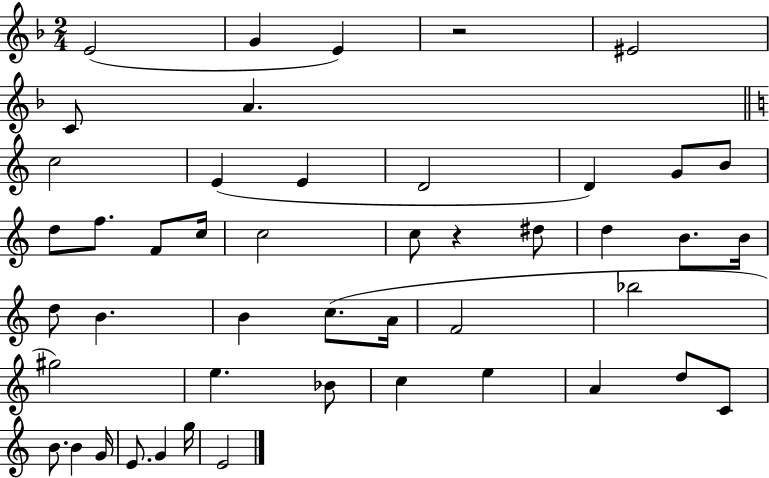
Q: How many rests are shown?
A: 2